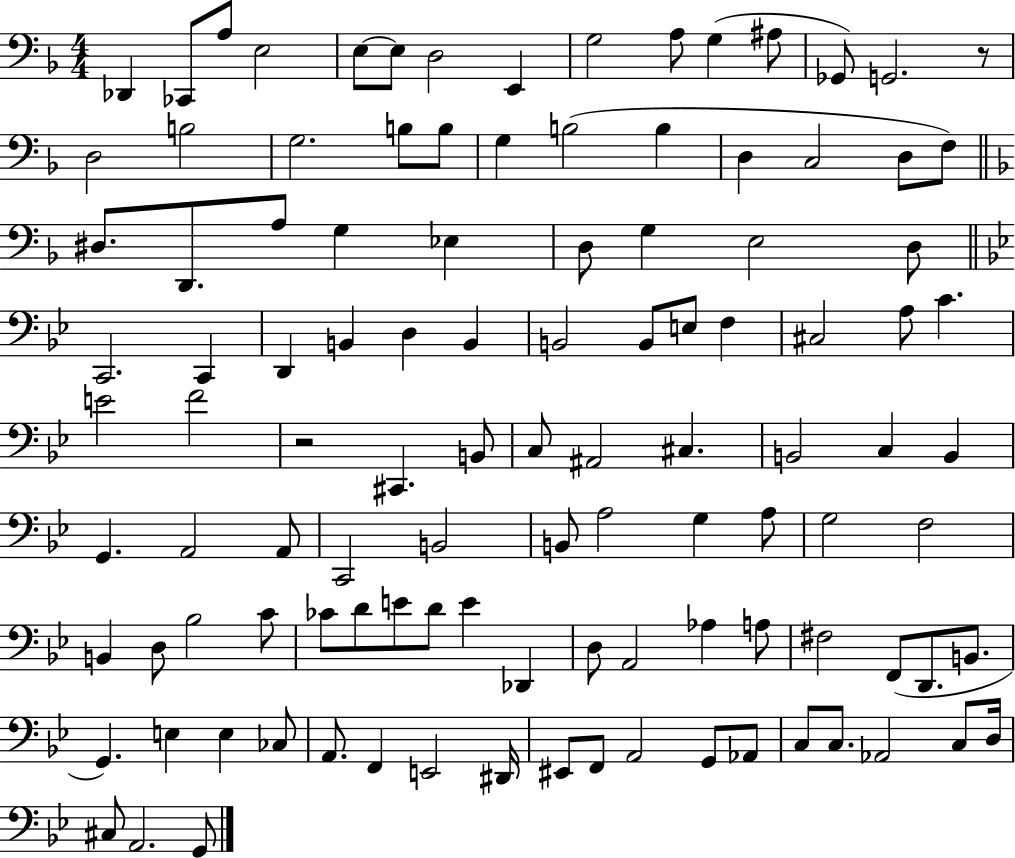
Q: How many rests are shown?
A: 2